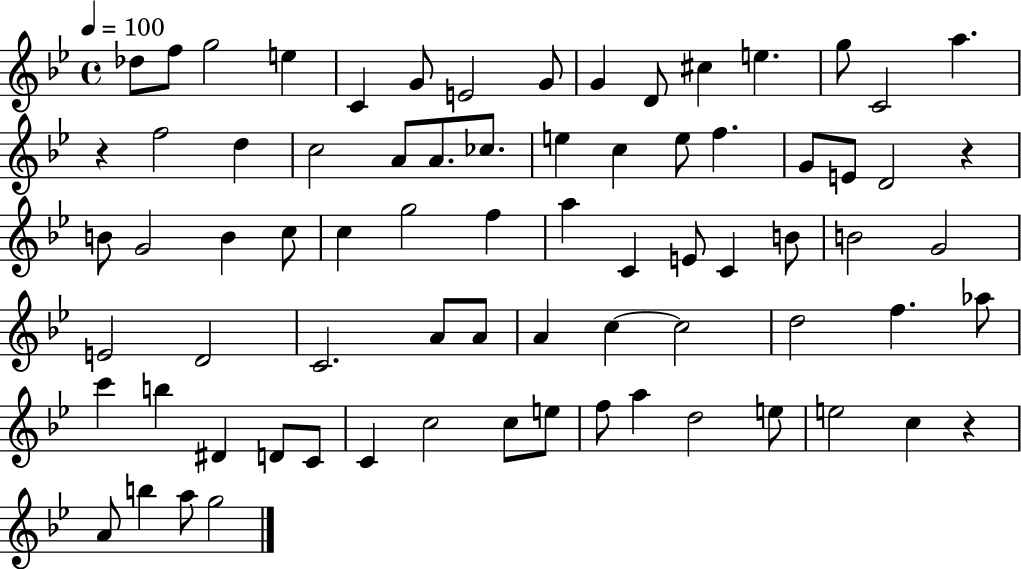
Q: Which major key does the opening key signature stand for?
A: Bb major